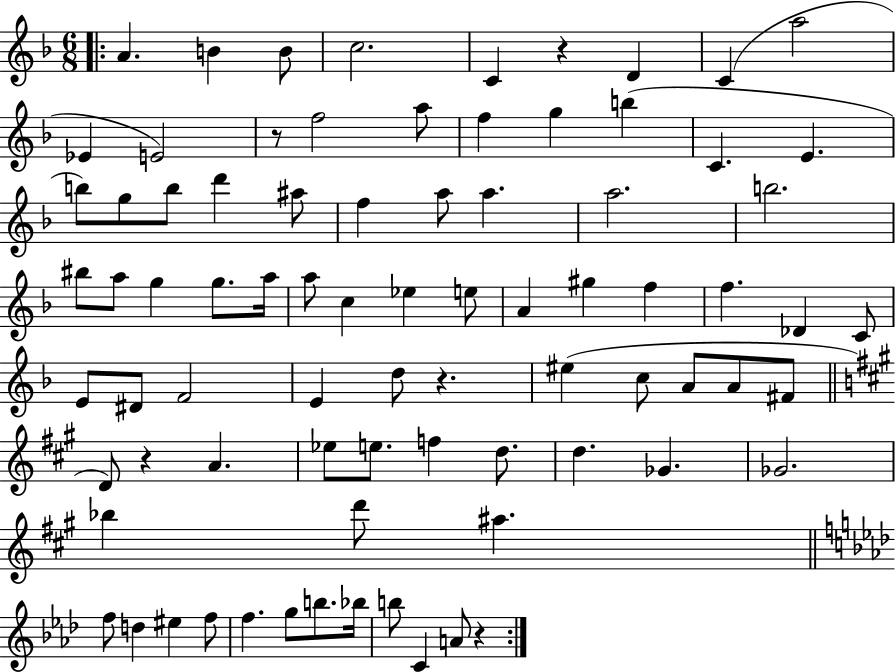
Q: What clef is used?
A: treble